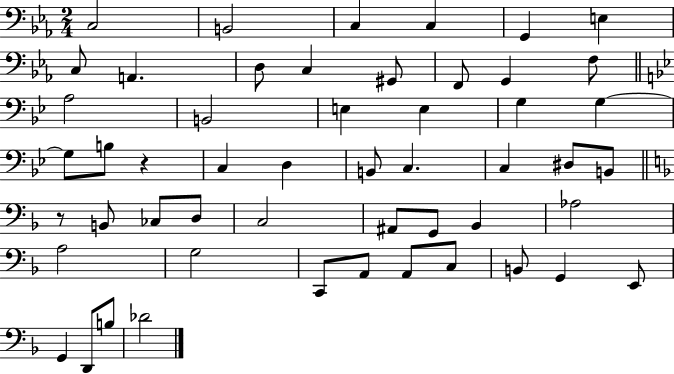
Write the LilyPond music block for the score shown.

{
  \clef bass
  \numericTimeSignature
  \time 2/4
  \key ees \major
  c2 | b,2 | c4 c4 | g,4 e4 | \break c8 a,4. | d8 c4 gis,8 | f,8 g,4 f8 | \bar "||" \break \key bes \major a2 | b,2 | e4 e4 | g4 g4~ | \break g8 b8 r4 | c4 d4 | b,8 c4. | c4 dis8 b,8 | \break \bar "||" \break \key f \major r8 b,8 ces8 d8 | c2 | ais,8 g,8 bes,4 | aes2 | \break a2 | g2 | c,8 a,8 a,8 c8 | b,8 g,4 e,8 | \break g,4 d,8 b8 | des'2 | \bar "|."
}